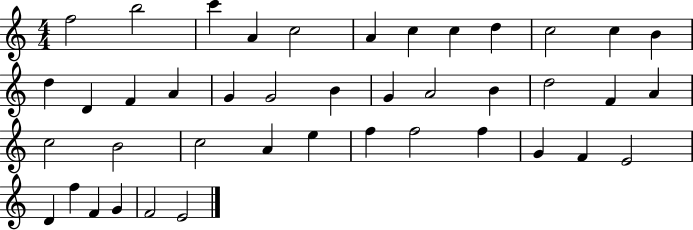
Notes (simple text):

F5/h B5/h C6/q A4/q C5/h A4/q C5/q C5/q D5/q C5/h C5/q B4/q D5/q D4/q F4/q A4/q G4/q G4/h B4/q G4/q A4/h B4/q D5/h F4/q A4/q C5/h B4/h C5/h A4/q E5/q F5/q F5/h F5/q G4/q F4/q E4/h D4/q F5/q F4/q G4/q F4/h E4/h